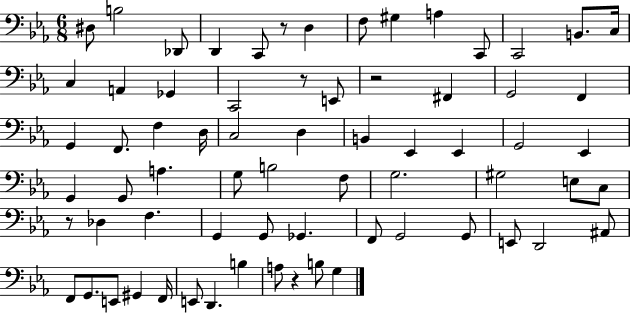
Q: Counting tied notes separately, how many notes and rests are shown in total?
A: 69